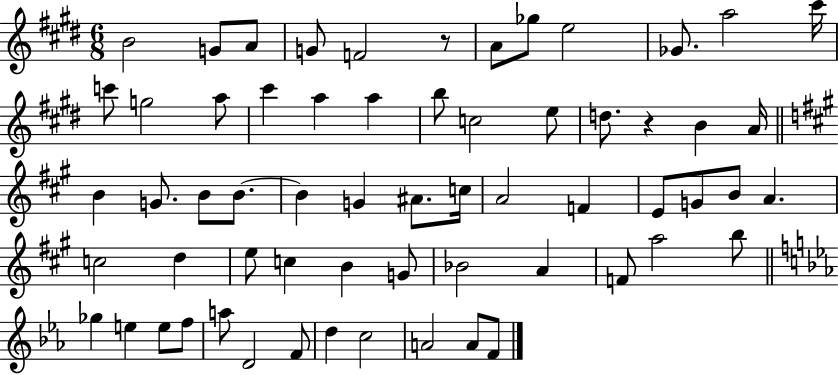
B4/h G4/e A4/e G4/e F4/h R/e A4/e Gb5/e E5/h Gb4/e. A5/h C#6/s C6/e G5/h A5/e C#6/q A5/q A5/q B5/e C5/h E5/e D5/e. R/q B4/q A4/s B4/q G4/e. B4/e B4/e. B4/q G4/q A#4/e. C5/s A4/h F4/q E4/e G4/e B4/e A4/q. C5/h D5/q E5/e C5/q B4/q G4/e Bb4/h A4/q F4/e A5/h B5/e Gb5/q E5/q E5/e F5/e A5/e D4/h F4/e D5/q C5/h A4/h A4/e F4/e